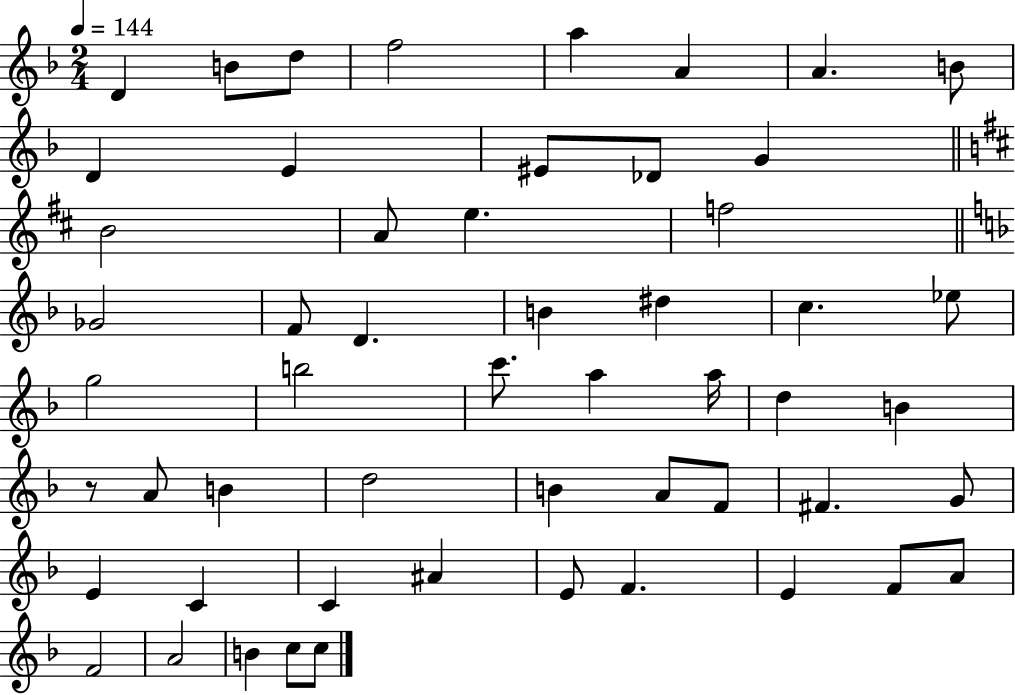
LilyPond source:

{
  \clef treble
  \numericTimeSignature
  \time 2/4
  \key f \major
  \tempo 4 = 144
  d'4 b'8 d''8 | f''2 | a''4 a'4 | a'4. b'8 | \break d'4 e'4 | eis'8 des'8 g'4 | \bar "||" \break \key d \major b'2 | a'8 e''4. | f''2 | \bar "||" \break \key d \minor ges'2 | f'8 d'4. | b'4 dis''4 | c''4. ees''8 | \break g''2 | b''2 | c'''8. a''4 a''16 | d''4 b'4 | \break r8 a'8 b'4 | d''2 | b'4 a'8 f'8 | fis'4. g'8 | \break e'4 c'4 | c'4 ais'4 | e'8 f'4. | e'4 f'8 a'8 | \break f'2 | a'2 | b'4 c''8 c''8 | \bar "|."
}